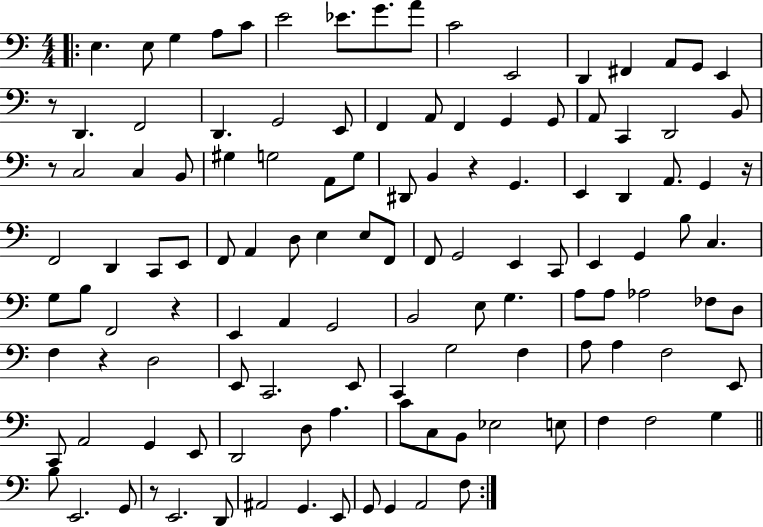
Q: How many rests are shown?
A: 7